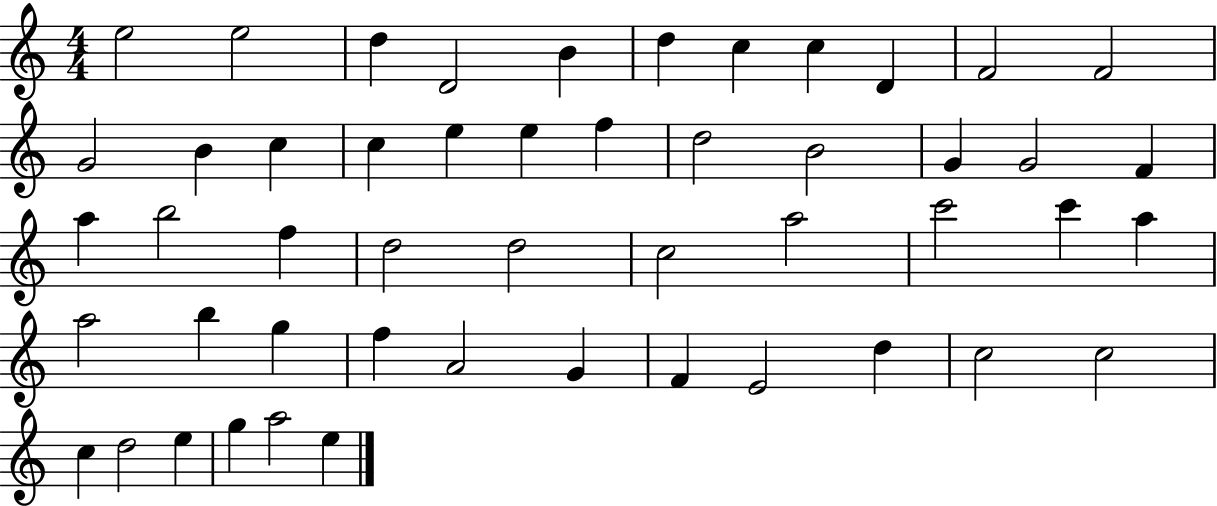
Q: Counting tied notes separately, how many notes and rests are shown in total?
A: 50